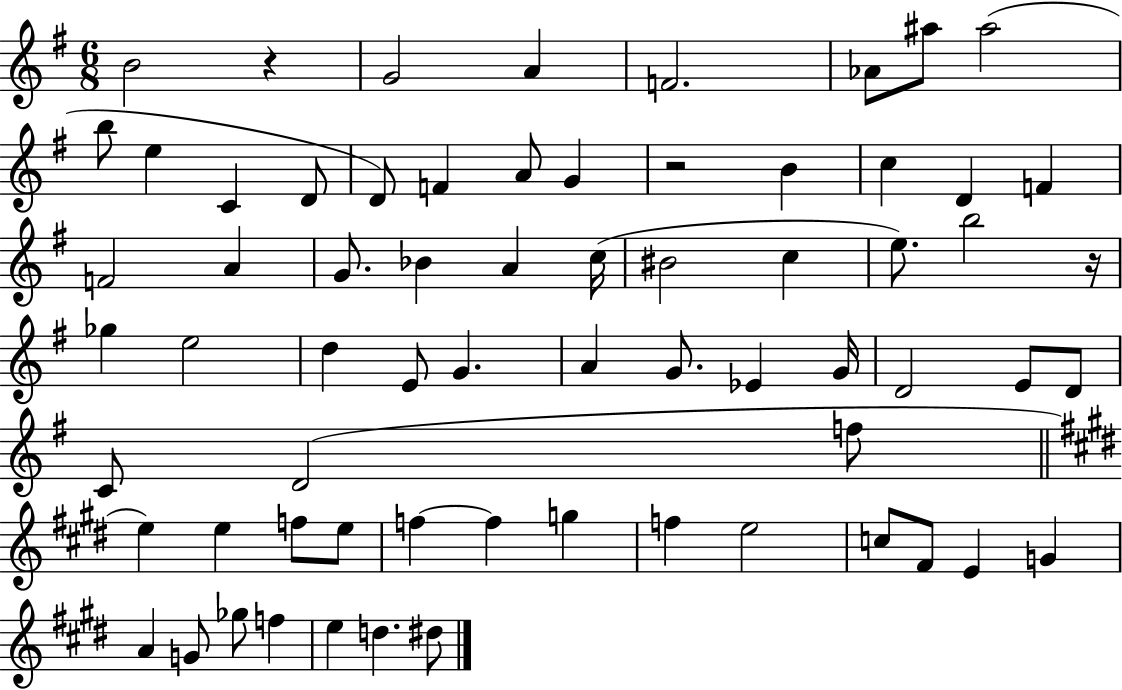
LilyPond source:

{
  \clef treble
  \numericTimeSignature
  \time 6/8
  \key g \major
  b'2 r4 | g'2 a'4 | f'2. | aes'8 ais''8 ais''2( | \break b''8 e''4 c'4 d'8 | d'8) f'4 a'8 g'4 | r2 b'4 | c''4 d'4 f'4 | \break f'2 a'4 | g'8. bes'4 a'4 c''16( | bis'2 c''4 | e''8.) b''2 r16 | \break ges''4 e''2 | d''4 e'8 g'4. | a'4 g'8. ees'4 g'16 | d'2 e'8 d'8 | \break c'8 d'2( f''8 | \bar "||" \break \key e \major e''4) e''4 f''8 e''8 | f''4~ f''4 g''4 | f''4 e''2 | c''8 fis'8 e'4 g'4 | \break a'4 g'8 ges''8 f''4 | e''4 d''4. dis''8 | \bar "|."
}